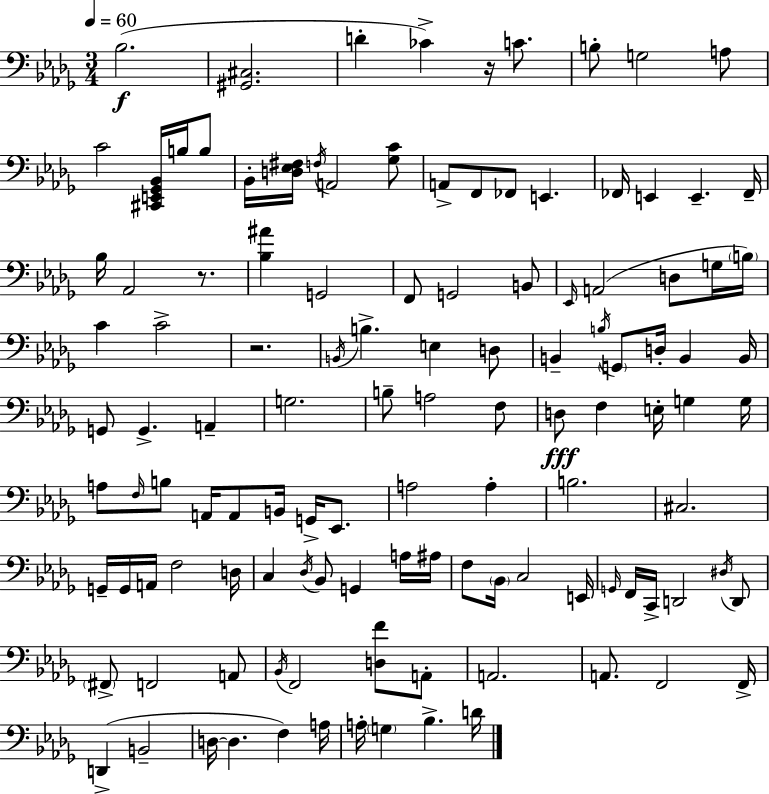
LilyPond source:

{
  \clef bass
  \numericTimeSignature
  \time 3/4
  \key bes \minor
  \tempo 4 = 60
  bes2.(\f | <gis, cis>2. | d'4-. ces'4->) r16 c'8. | b8-. g2 a8 | \break c'2 <cis, e, ges, bes,>16 b16 b8 | bes,16-. <d ees fis>16 \acciaccatura { f16 } a,2 <ges c'>8 | a,8-> f,8 fes,8 e,4. | fes,16 e,4 e,4.-- fes,16-- | \break bes16 aes,2 r8. | <bes ais'>4 g,2 | f,8 g,2 b,8 | \grace { ees,16 } a,2( d8 g16 \parenthesize b16) | \break c'4 c'2-> | r2. | \acciaccatura { b,16 } b4.-> e4 d8 | b,4-- \acciaccatura { b16 } \parenthesize g,8 d16-. b,4 b,16 | \break g,8 g,4.-> a,4-- | g2. | b8-- a2 f8 | d8\fff f4 e16-. g4 g16 | \break a8 \grace { f16 } b8 a,16 a,8 b,16 g,16-> ees,8. | a2 a4-. | b2. | cis2. | \break g,16-- g,16 a,16 f2 d16 | c4 \acciaccatura { des16 } bes,8 g,4 a16 ais16 | f8 \parenthesize bes,16 c2 e,16 | \grace { g,16 } f,16 c,16-> d,2 \acciaccatura { dis16 } d,8 | \break \parenthesize fis,8-> f,2 a,8 | \acciaccatura { bes,16 } f,2 <d f'>8 a,8-. | a,2. | a,8. f,2 f,16-> | \break d,4->( b,2-- | d16~ d4. f4) a16 | a16-. \parenthesize g4 bes4.-> d'16 | \bar "|."
}